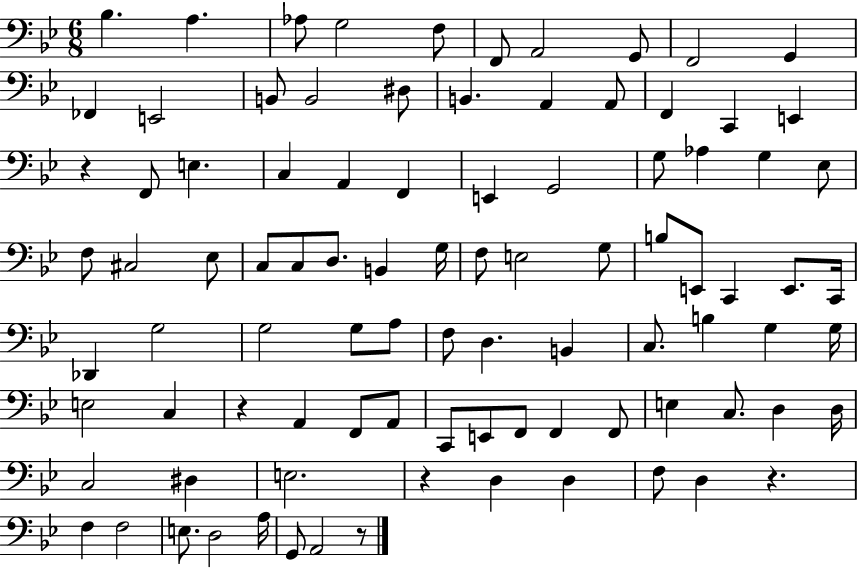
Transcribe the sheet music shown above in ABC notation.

X:1
T:
M:6/8
L:1/8
K:Bb clef=bass
B,3 A,3 | _A, G,4 F, | F,, A,,4 G,, | F,,4 G,,2 |
_F,,2 =E,,4 | =B,, =B,,4 ^D, | =B,,3 A,,2 A,, | F,,2 C,,2 =E,,2 |
z2 F,, =E,3 | C,2 A,,2 F,,2 | =E,,2 G,,4 | G, _A,2 G,2 E, |
F, ^C,4 E, | C, C, D,3/2 =B,,2 G,/2 | F, =E,4 G, | =B, =E,, C,,2 =E,,3/2 C,,/2 |
_D,,2 G,4 | G,4 G, A, | F, D,3 =B,,2 | C,3/2 =B,2 G,2 G,/2 |
=E,4 C,2 | z2 A,,2 F,, A,, | C,, =E,, F,, F,,2 F,, | =E,2 C,3/2 D,2 D,/2 |
C,4 ^D,2 | =E,6 | z2 D,2 D,2 | F, D,2 z3 |
F,2 F,4 | =E,3/2 D,4 A,/2 | G,, A,,4 z |]